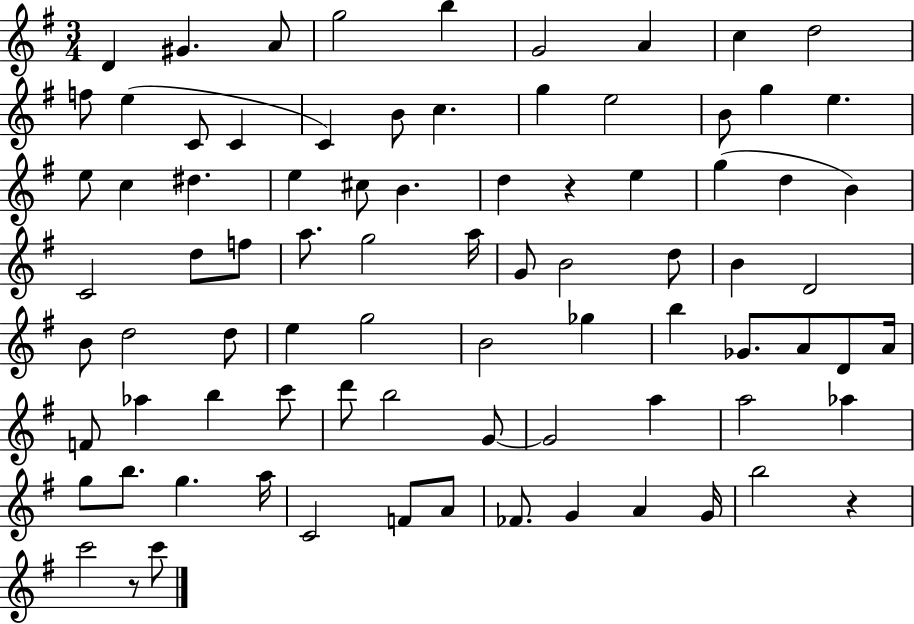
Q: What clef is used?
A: treble